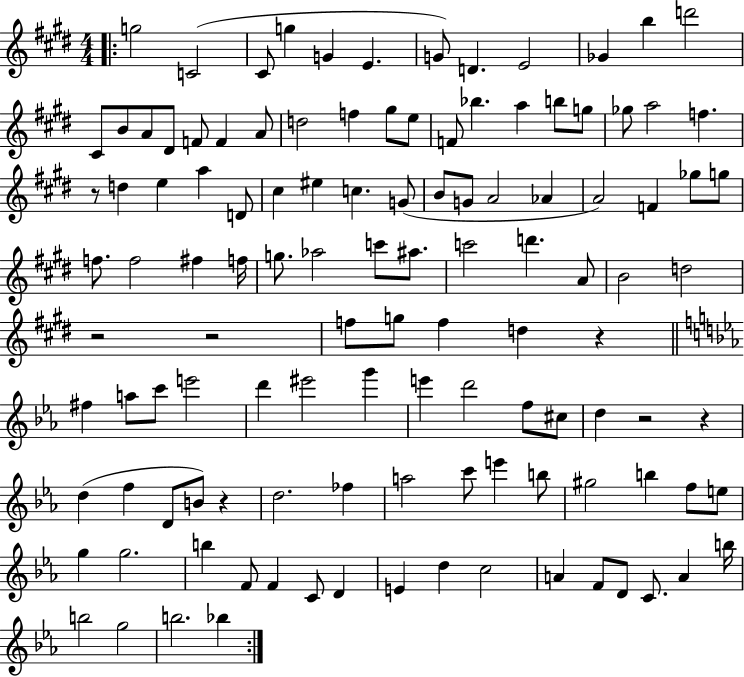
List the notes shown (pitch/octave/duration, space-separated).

G5/h C4/h C#4/e G5/q G4/q E4/q. G4/e D4/q. E4/h Gb4/q B5/q D6/h C#4/e B4/e A4/e D#4/e F4/e F4/q A4/e D5/h F5/q G#5/e E5/e F4/e Bb5/q. A5/q B5/e G5/e Gb5/e A5/h F5/q. R/e D5/q E5/q A5/q D4/e C#5/q E#5/q C5/q. G4/e B4/e G4/e A4/h Ab4/q A4/h F4/q Gb5/e G5/e F5/e. F5/h F#5/q F5/s G5/e. Ab5/h C6/e A#5/e. C6/h D6/q. A4/e B4/h D5/h R/h R/h F5/e G5/e F5/q D5/q R/q F#5/q A5/e C6/e E6/h D6/q E#6/h G6/q E6/q D6/h F5/e C#5/e D5/q R/h R/q D5/q F5/q D4/e B4/e R/q D5/h. Fb5/q A5/h C6/e E6/q B5/e G#5/h B5/q F5/e E5/e G5/q G5/h. B5/q F4/e F4/q C4/e D4/q E4/q D5/q C5/h A4/q F4/e D4/e C4/e. A4/q B5/s B5/h G5/h B5/h. Bb5/q